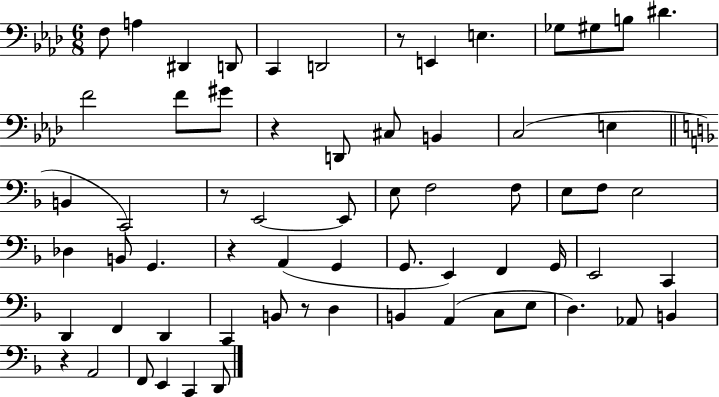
F3/e A3/q D#2/q D2/e C2/q D2/h R/e E2/q E3/q. Gb3/e G#3/e B3/e D#4/q. F4/h F4/e G#4/e R/q D2/e C#3/e B2/q C3/h E3/q B2/q C2/h R/e E2/h E2/e E3/e F3/h F3/e E3/e F3/e E3/h Db3/q B2/e G2/q. R/q A2/q G2/q G2/e. E2/q F2/q G2/s E2/h C2/q D2/q F2/q D2/q C2/q B2/e R/e D3/q B2/q A2/q C3/e E3/e D3/q. Ab2/e B2/q R/q A2/h F2/e E2/q C2/q D2/e